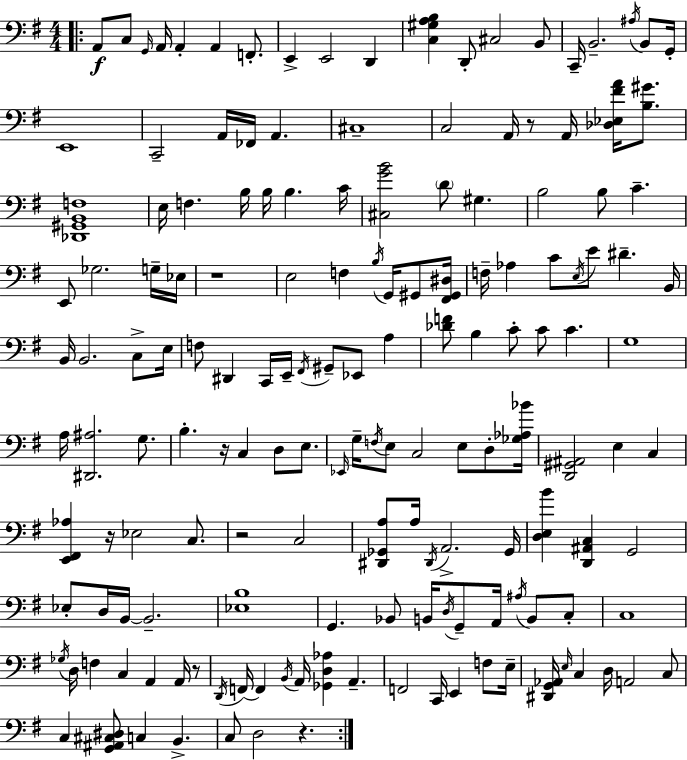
{
  \clef bass
  \numericTimeSignature
  \time 4/4
  \key g \major
  \repeat volta 2 { \bar ".|:" a,8\f c8 \grace { g,16 } a,16 a,4-. a,4 f,8.-. | e,4-> e,2 d,4 | <c gis a b>4 d,8-. cis2 b,8 | c,16-- b,2.-- \acciaccatura { ais16 } b,8 g,16-. | \break e,1 | c,2-- a,16 fes,16 a,4. | cis1-- | c2 a,16 r8 a,16 <des ees fis' a'>16 <b gis'>8. | \break <des, gis, b, f>1 | e16 f4. b16 b16 b4. c'16 | <cis g' b'>2 \parenthesize d'8 gis4. | b2 b8 c'4.-- | \break e,8 ges2. g16-- ees16 | r1 | e2 f4 \acciaccatura { b16 } g,16 gis,8 <fis, gis, dis>16 | f16-- aes4 c'8 \acciaccatura { e16 } e'8 dis'4.-- b,16 | \break b,16 b,2. c8-> e16 | f8 dis,4 c,16 e,16-- \acciaccatura { fis,16 } gis,8-- ees,8 a4 | <des' f'>8 b4 c'8-. c'8 c'4. | g1 | \break a16 <dis, ais>2. g8. | b4.-. r16 c4 d8 e8. | \grace { ees,16 } g16-- \acciaccatura { f16 } e8 c2 e8 d8-. <ges aes bes'>16 | <d, gis, ais,>2 e4 c4 | \break <e, fis, aes>4 r16 ees2 c8. | r2 c2 | <dis, ges, a>8 a16 \acciaccatura { dis,16 } a,2.-> ges,16 | <d e b'>4 <d, ais, c>4 g,2 | \break ees8-. d16 b,16~ b,2.-- | <ees b>1 | g,4. bes,8 b,16 \acciaccatura { d16 } g,8-- a,16 \acciaccatura { ais16 } b,8 c8-. | c1 | \break \acciaccatura { ges16 } d16 f4 c4 a,4 a,16 r8 | \acciaccatura { d,16 } f,16~ f,4 \acciaccatura { b,16 } a,16 <ges, d aes>4 a,4.-- | f,2 c,16 e,4 f8 e16-- | <dis, g, aes,>16 \grace { e16 } c4 d16 a,2 c8 | \break c4 <g, ais, cis dis>8 c4 b,4.-> | c8 d2 r4. | }
}